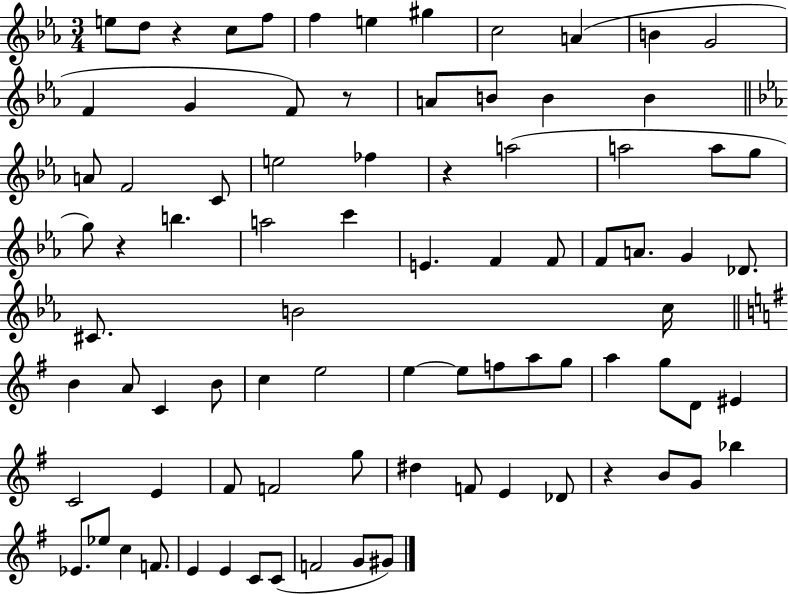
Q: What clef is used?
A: treble